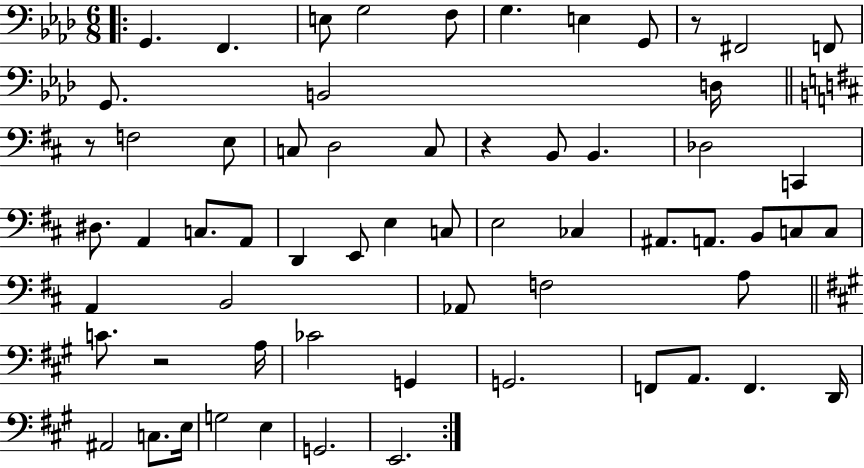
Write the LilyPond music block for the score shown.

{
  \clef bass
  \numericTimeSignature
  \time 6/8
  \key aes \major
  \repeat volta 2 { \bar ".|:" g,4. f,4. | e8 g2 f8 | g4. e4 g,8 | r8 fis,2 f,8 | \break g,8. b,2 d16 | \bar "||" \break \key b \minor r8 f2 e8 | c8 d2 c8 | r4 b,8 b,4. | des2 c,4 | \break dis8. a,4 c8. a,8 | d,4 e,8 e4 c8 | e2 ces4 | ais,8. a,8. b,8 c8 c8 | \break a,4 b,2 | aes,8 f2 a8 | \bar "||" \break \key a \major c'8. r2 a16 | ces'2 g,4 | g,2. | f,8 a,8. f,4. d,16 | \break ais,2 c8. e16 | g2 e4 | g,2. | e,2. | \break }
}